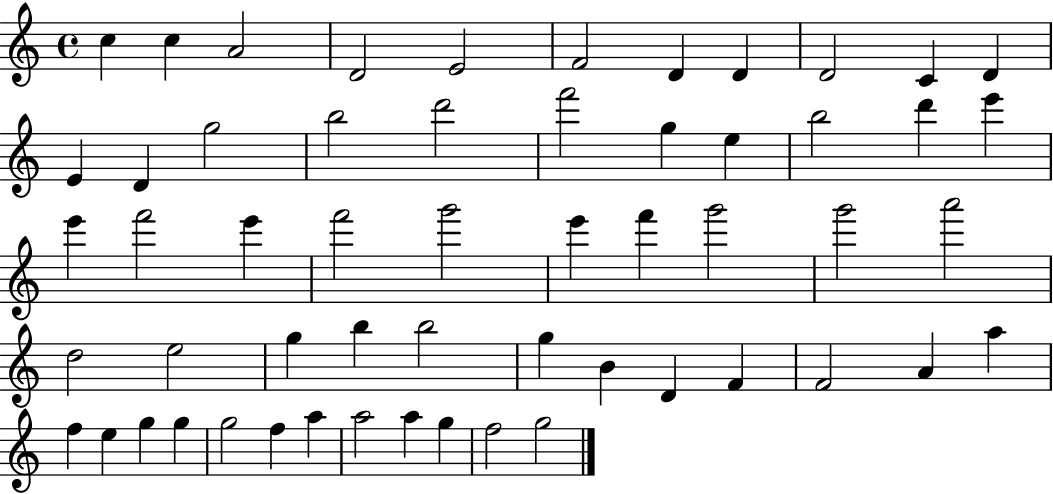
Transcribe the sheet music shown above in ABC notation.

X:1
T:
M:C
L:1/8
K:C
c2 c2 A4 | D4 E4 | F4 D2 D2 | D4 C2 D2 |
E2 D2 g4 | b4 d'4 | f'4 g2 e2 | b4 d'2 e'2 |
e'2 f'4 e'2 | f'4 g'4 | e'2 f'2 g'4 | g'4 a'4 |
d4 e4 | g2 b2 b4 | g2 B2 D2 F2 | F4 A2 a2 |
f2 e2 g2 g2 | g4 f2 a2 | a4 a2 g2 | f4 g4 |]